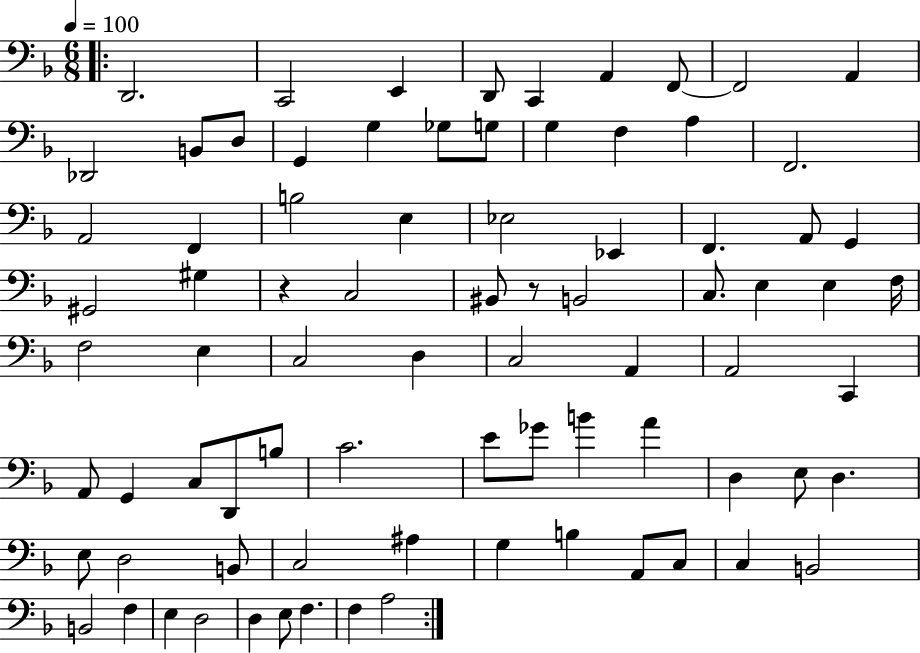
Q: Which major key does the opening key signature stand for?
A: F major